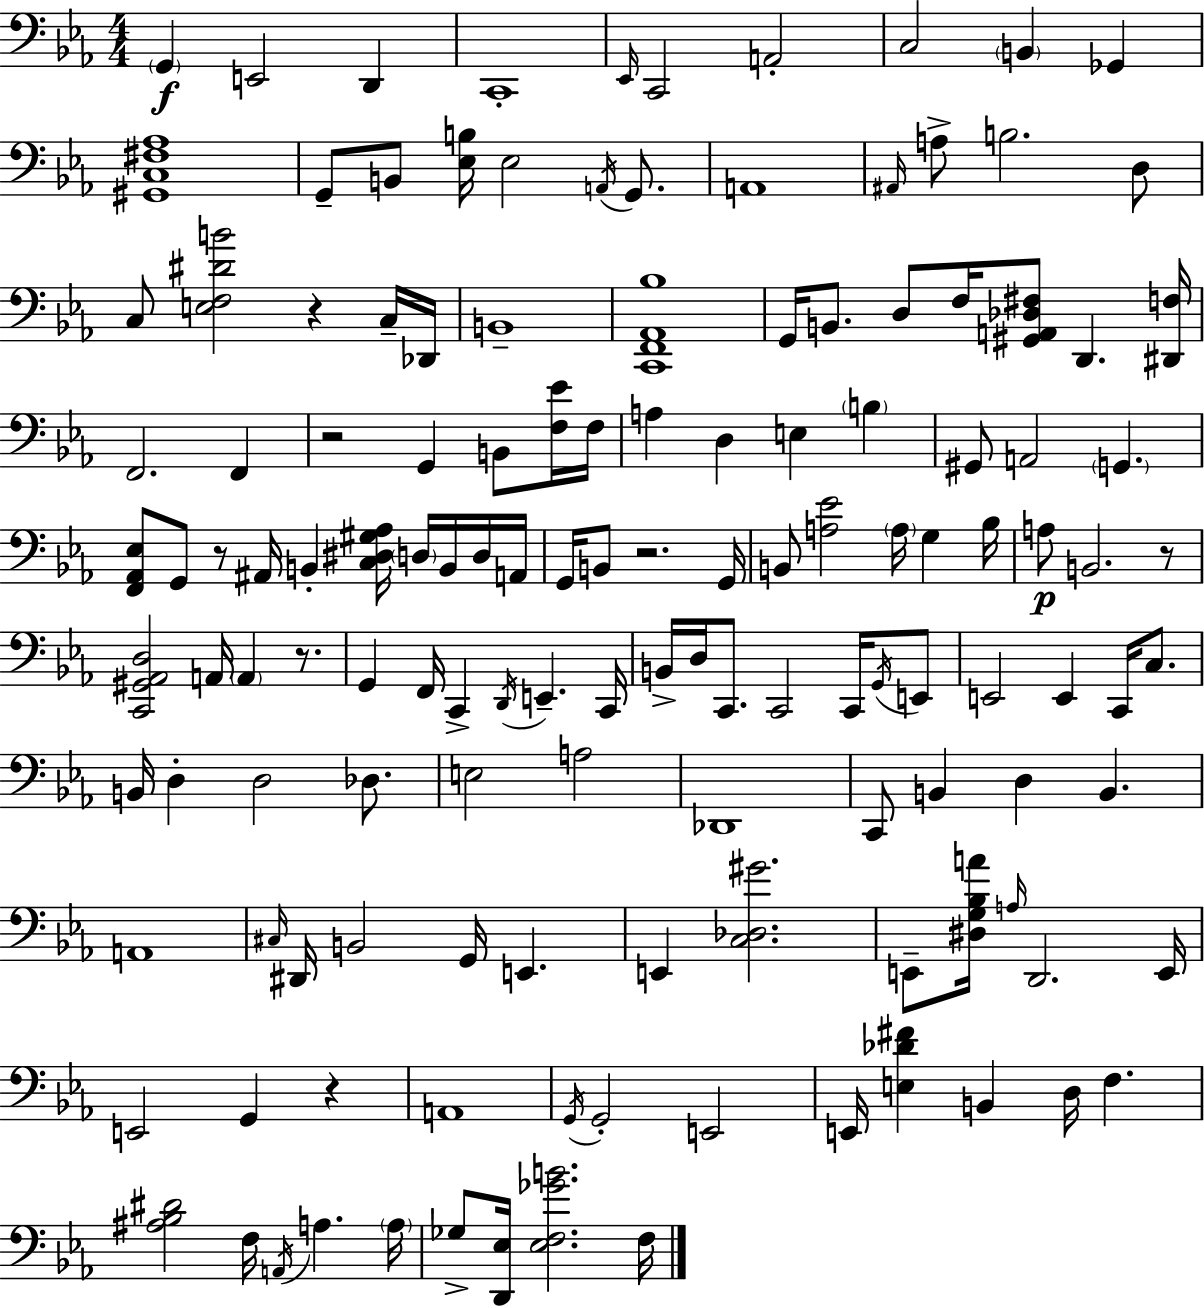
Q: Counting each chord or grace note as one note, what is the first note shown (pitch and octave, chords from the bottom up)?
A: G2